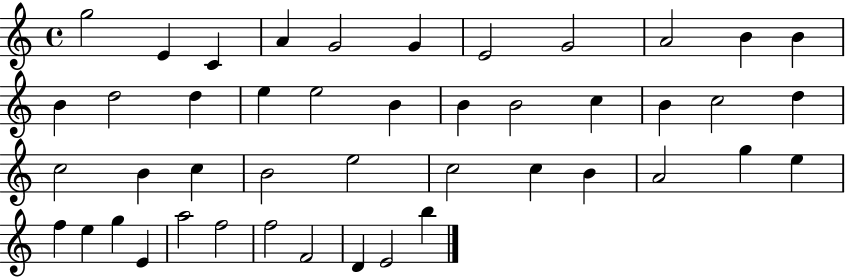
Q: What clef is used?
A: treble